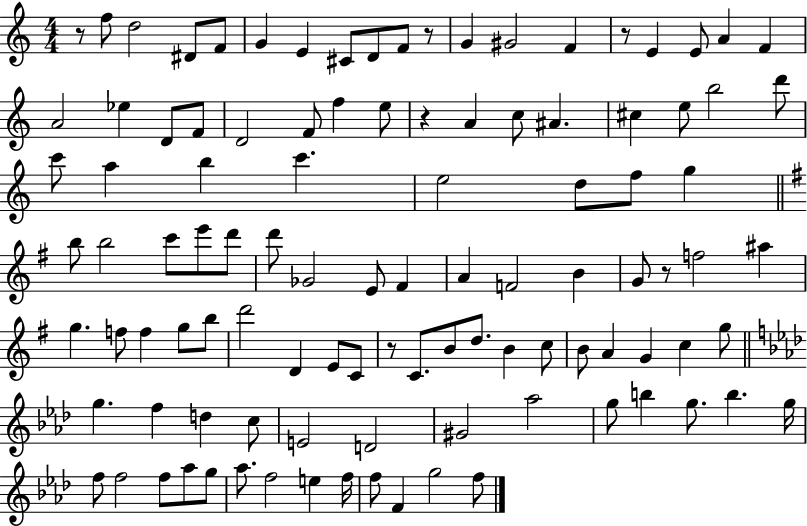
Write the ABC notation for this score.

X:1
T:
M:4/4
L:1/8
K:C
z f d4 ^D F | G2 E2 ^C D F z | G2 ^G4 F2 | z E2 E A2 F2 |
A4 _e2 D F | D4 F f2 e | z2 A2 c ^A3 | ^c2 e b4 d' |
c' a2 b2 c'3 | e4 d f g2 ||
K:G
b b4 c' e' d' | d' _G4 E F2 | A2 =F4 B2 | G z =f4 ^a2 |
g3 =f =f2 g b | d'4 D2 E C | z C3/2 B d3/2 B2 c | B A2 G2 c2 g ||
K:Fm
g3 f2 =d2 c | =E4 =D4 | ^G4 a4 | g =b2 g3/2 =b3 g/2 |
f f4 f a g | a3/2 f4 =e2 f/2 | f F2 g4 f |]